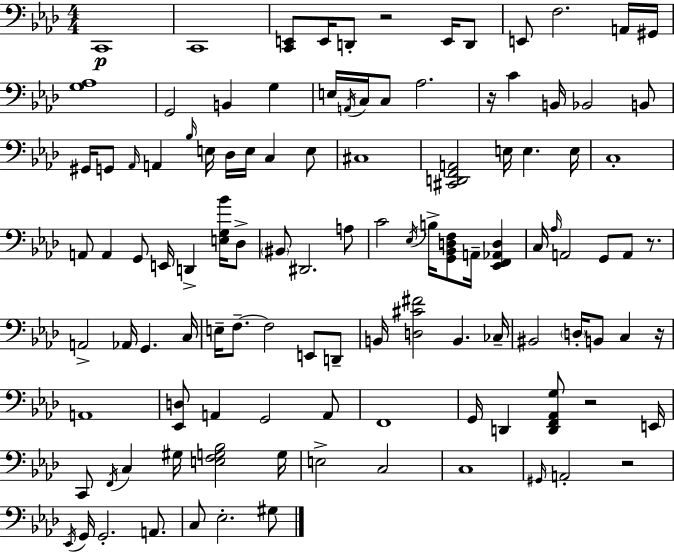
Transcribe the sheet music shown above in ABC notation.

X:1
T:
M:4/4
L:1/8
K:Ab clef=bass
!p!C,,8 | C,,8 | [C,,=E,,] =E,,/2 .=D,, z4 =E,,/2 =D,, | =E,, F,6 =A,,/2 ^G,,/2 |
[G,A,]8 | G,,4 =B,,2 G,2 | =E,/2 {/=A,,/2} C,/2 C, _A,6 | z/2 C2 =B,,/2 _B,,4 =B,, |
^G,,/2 =G,, {A,,/2} =A,,2 {B,/2} =E,/2 D,/2 =E,/2 C,2 =E, | ^C,8 | [^C,,=D,,F,,=A,,]4 =E,/2 =E,3 =E,/2 | .C,8 |
=A,, =A,,2 G,, =E,,/2 !accent!=D,,2 [=E,G,B]/2 !accent!_D, | ^B,, ^D,,6 =A, | C4 {/E,/2} !accent!=B,/2 [G,,_B,,=D,F,] !tenuto!=A,,/2 [E,,F,,_A,,=D,]2 | C,/2 {A,/2} =A,,4 G,, =A,, z3/2 |
!accent!=A,,4 _A,,/2 G,,3 C,/2 | !tenuto!=E,/2 !tenuto!F,3/2- F,4 =E,, !tenuto!=D,, | =B,,/2 [=D,^C^F]4 =B,,3 !tenuto!_C,/2 | ^B,,4 .=D,/2 =B,, C,2 z/2 |
=A,,8 | [E,,=D,] =A,,2 G,,4 =A,, | F,,8 | G,,/2 =D,,2 [=D,,F,,A,,G,] z4 =E,,/2 |
C,, {/F,,/2} C,2 ^G,/2 [=E,F,=G,B,]4 =G,/2 | !accent!=E,4 C,4 | C,8 | {^G,,/2} .=A,,4 z4 |
{/E,,/2} G,,/2 .G,,6 =A,,3/2 | C, .E,6 ^G, |]